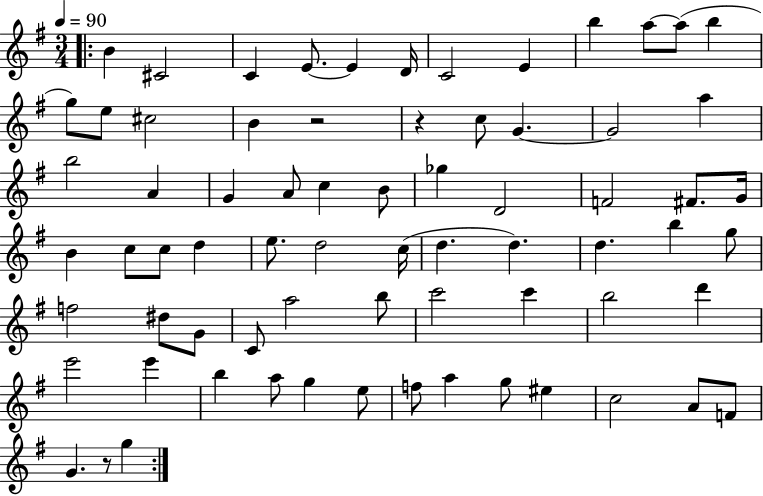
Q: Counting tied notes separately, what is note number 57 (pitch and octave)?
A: A5